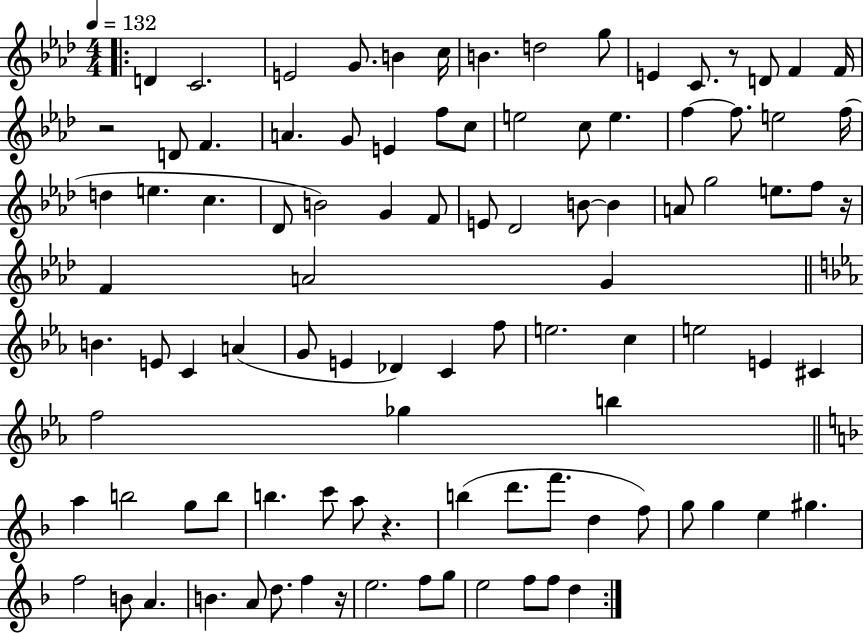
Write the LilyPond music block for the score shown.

{
  \clef treble
  \numericTimeSignature
  \time 4/4
  \key aes \major
  \tempo 4 = 132
  \repeat volta 2 { \bar ".|:" d'4 c'2. | e'2 g'8. b'4 c''16 | b'4. d''2 g''8 | e'4 c'8. r8 d'8 f'4 f'16 | \break r2 d'8 f'4. | a'4. g'8 e'4 f''8 c''8 | e''2 c''8 e''4. | f''4~ f''8. e''2 f''16( | \break d''4 e''4. c''4. | des'8 b'2) g'4 f'8 | e'8 des'2 b'8~ b'4 | a'8 g''2 e''8. f''8 r16 | \break f'4 a'2 g'4 | \bar "||" \break \key ees \major b'4. e'8 c'4 a'4( | g'8 e'4 des'4) c'4 f''8 | e''2. c''4 | e''2 e'4 cis'4 | \break f''2 ges''4 b''4 | \bar "||" \break \key f \major a''4 b''2 g''8 b''8 | b''4. c'''8 a''8 r4. | b''4( d'''8. f'''8. d''4 f''8) | g''8 g''4 e''4 gis''4. | \break f''2 b'8 a'4. | b'4. a'8 d''8. f''4 r16 | e''2. f''8 g''8 | e''2 f''8 f''8 d''4 | \break }
}